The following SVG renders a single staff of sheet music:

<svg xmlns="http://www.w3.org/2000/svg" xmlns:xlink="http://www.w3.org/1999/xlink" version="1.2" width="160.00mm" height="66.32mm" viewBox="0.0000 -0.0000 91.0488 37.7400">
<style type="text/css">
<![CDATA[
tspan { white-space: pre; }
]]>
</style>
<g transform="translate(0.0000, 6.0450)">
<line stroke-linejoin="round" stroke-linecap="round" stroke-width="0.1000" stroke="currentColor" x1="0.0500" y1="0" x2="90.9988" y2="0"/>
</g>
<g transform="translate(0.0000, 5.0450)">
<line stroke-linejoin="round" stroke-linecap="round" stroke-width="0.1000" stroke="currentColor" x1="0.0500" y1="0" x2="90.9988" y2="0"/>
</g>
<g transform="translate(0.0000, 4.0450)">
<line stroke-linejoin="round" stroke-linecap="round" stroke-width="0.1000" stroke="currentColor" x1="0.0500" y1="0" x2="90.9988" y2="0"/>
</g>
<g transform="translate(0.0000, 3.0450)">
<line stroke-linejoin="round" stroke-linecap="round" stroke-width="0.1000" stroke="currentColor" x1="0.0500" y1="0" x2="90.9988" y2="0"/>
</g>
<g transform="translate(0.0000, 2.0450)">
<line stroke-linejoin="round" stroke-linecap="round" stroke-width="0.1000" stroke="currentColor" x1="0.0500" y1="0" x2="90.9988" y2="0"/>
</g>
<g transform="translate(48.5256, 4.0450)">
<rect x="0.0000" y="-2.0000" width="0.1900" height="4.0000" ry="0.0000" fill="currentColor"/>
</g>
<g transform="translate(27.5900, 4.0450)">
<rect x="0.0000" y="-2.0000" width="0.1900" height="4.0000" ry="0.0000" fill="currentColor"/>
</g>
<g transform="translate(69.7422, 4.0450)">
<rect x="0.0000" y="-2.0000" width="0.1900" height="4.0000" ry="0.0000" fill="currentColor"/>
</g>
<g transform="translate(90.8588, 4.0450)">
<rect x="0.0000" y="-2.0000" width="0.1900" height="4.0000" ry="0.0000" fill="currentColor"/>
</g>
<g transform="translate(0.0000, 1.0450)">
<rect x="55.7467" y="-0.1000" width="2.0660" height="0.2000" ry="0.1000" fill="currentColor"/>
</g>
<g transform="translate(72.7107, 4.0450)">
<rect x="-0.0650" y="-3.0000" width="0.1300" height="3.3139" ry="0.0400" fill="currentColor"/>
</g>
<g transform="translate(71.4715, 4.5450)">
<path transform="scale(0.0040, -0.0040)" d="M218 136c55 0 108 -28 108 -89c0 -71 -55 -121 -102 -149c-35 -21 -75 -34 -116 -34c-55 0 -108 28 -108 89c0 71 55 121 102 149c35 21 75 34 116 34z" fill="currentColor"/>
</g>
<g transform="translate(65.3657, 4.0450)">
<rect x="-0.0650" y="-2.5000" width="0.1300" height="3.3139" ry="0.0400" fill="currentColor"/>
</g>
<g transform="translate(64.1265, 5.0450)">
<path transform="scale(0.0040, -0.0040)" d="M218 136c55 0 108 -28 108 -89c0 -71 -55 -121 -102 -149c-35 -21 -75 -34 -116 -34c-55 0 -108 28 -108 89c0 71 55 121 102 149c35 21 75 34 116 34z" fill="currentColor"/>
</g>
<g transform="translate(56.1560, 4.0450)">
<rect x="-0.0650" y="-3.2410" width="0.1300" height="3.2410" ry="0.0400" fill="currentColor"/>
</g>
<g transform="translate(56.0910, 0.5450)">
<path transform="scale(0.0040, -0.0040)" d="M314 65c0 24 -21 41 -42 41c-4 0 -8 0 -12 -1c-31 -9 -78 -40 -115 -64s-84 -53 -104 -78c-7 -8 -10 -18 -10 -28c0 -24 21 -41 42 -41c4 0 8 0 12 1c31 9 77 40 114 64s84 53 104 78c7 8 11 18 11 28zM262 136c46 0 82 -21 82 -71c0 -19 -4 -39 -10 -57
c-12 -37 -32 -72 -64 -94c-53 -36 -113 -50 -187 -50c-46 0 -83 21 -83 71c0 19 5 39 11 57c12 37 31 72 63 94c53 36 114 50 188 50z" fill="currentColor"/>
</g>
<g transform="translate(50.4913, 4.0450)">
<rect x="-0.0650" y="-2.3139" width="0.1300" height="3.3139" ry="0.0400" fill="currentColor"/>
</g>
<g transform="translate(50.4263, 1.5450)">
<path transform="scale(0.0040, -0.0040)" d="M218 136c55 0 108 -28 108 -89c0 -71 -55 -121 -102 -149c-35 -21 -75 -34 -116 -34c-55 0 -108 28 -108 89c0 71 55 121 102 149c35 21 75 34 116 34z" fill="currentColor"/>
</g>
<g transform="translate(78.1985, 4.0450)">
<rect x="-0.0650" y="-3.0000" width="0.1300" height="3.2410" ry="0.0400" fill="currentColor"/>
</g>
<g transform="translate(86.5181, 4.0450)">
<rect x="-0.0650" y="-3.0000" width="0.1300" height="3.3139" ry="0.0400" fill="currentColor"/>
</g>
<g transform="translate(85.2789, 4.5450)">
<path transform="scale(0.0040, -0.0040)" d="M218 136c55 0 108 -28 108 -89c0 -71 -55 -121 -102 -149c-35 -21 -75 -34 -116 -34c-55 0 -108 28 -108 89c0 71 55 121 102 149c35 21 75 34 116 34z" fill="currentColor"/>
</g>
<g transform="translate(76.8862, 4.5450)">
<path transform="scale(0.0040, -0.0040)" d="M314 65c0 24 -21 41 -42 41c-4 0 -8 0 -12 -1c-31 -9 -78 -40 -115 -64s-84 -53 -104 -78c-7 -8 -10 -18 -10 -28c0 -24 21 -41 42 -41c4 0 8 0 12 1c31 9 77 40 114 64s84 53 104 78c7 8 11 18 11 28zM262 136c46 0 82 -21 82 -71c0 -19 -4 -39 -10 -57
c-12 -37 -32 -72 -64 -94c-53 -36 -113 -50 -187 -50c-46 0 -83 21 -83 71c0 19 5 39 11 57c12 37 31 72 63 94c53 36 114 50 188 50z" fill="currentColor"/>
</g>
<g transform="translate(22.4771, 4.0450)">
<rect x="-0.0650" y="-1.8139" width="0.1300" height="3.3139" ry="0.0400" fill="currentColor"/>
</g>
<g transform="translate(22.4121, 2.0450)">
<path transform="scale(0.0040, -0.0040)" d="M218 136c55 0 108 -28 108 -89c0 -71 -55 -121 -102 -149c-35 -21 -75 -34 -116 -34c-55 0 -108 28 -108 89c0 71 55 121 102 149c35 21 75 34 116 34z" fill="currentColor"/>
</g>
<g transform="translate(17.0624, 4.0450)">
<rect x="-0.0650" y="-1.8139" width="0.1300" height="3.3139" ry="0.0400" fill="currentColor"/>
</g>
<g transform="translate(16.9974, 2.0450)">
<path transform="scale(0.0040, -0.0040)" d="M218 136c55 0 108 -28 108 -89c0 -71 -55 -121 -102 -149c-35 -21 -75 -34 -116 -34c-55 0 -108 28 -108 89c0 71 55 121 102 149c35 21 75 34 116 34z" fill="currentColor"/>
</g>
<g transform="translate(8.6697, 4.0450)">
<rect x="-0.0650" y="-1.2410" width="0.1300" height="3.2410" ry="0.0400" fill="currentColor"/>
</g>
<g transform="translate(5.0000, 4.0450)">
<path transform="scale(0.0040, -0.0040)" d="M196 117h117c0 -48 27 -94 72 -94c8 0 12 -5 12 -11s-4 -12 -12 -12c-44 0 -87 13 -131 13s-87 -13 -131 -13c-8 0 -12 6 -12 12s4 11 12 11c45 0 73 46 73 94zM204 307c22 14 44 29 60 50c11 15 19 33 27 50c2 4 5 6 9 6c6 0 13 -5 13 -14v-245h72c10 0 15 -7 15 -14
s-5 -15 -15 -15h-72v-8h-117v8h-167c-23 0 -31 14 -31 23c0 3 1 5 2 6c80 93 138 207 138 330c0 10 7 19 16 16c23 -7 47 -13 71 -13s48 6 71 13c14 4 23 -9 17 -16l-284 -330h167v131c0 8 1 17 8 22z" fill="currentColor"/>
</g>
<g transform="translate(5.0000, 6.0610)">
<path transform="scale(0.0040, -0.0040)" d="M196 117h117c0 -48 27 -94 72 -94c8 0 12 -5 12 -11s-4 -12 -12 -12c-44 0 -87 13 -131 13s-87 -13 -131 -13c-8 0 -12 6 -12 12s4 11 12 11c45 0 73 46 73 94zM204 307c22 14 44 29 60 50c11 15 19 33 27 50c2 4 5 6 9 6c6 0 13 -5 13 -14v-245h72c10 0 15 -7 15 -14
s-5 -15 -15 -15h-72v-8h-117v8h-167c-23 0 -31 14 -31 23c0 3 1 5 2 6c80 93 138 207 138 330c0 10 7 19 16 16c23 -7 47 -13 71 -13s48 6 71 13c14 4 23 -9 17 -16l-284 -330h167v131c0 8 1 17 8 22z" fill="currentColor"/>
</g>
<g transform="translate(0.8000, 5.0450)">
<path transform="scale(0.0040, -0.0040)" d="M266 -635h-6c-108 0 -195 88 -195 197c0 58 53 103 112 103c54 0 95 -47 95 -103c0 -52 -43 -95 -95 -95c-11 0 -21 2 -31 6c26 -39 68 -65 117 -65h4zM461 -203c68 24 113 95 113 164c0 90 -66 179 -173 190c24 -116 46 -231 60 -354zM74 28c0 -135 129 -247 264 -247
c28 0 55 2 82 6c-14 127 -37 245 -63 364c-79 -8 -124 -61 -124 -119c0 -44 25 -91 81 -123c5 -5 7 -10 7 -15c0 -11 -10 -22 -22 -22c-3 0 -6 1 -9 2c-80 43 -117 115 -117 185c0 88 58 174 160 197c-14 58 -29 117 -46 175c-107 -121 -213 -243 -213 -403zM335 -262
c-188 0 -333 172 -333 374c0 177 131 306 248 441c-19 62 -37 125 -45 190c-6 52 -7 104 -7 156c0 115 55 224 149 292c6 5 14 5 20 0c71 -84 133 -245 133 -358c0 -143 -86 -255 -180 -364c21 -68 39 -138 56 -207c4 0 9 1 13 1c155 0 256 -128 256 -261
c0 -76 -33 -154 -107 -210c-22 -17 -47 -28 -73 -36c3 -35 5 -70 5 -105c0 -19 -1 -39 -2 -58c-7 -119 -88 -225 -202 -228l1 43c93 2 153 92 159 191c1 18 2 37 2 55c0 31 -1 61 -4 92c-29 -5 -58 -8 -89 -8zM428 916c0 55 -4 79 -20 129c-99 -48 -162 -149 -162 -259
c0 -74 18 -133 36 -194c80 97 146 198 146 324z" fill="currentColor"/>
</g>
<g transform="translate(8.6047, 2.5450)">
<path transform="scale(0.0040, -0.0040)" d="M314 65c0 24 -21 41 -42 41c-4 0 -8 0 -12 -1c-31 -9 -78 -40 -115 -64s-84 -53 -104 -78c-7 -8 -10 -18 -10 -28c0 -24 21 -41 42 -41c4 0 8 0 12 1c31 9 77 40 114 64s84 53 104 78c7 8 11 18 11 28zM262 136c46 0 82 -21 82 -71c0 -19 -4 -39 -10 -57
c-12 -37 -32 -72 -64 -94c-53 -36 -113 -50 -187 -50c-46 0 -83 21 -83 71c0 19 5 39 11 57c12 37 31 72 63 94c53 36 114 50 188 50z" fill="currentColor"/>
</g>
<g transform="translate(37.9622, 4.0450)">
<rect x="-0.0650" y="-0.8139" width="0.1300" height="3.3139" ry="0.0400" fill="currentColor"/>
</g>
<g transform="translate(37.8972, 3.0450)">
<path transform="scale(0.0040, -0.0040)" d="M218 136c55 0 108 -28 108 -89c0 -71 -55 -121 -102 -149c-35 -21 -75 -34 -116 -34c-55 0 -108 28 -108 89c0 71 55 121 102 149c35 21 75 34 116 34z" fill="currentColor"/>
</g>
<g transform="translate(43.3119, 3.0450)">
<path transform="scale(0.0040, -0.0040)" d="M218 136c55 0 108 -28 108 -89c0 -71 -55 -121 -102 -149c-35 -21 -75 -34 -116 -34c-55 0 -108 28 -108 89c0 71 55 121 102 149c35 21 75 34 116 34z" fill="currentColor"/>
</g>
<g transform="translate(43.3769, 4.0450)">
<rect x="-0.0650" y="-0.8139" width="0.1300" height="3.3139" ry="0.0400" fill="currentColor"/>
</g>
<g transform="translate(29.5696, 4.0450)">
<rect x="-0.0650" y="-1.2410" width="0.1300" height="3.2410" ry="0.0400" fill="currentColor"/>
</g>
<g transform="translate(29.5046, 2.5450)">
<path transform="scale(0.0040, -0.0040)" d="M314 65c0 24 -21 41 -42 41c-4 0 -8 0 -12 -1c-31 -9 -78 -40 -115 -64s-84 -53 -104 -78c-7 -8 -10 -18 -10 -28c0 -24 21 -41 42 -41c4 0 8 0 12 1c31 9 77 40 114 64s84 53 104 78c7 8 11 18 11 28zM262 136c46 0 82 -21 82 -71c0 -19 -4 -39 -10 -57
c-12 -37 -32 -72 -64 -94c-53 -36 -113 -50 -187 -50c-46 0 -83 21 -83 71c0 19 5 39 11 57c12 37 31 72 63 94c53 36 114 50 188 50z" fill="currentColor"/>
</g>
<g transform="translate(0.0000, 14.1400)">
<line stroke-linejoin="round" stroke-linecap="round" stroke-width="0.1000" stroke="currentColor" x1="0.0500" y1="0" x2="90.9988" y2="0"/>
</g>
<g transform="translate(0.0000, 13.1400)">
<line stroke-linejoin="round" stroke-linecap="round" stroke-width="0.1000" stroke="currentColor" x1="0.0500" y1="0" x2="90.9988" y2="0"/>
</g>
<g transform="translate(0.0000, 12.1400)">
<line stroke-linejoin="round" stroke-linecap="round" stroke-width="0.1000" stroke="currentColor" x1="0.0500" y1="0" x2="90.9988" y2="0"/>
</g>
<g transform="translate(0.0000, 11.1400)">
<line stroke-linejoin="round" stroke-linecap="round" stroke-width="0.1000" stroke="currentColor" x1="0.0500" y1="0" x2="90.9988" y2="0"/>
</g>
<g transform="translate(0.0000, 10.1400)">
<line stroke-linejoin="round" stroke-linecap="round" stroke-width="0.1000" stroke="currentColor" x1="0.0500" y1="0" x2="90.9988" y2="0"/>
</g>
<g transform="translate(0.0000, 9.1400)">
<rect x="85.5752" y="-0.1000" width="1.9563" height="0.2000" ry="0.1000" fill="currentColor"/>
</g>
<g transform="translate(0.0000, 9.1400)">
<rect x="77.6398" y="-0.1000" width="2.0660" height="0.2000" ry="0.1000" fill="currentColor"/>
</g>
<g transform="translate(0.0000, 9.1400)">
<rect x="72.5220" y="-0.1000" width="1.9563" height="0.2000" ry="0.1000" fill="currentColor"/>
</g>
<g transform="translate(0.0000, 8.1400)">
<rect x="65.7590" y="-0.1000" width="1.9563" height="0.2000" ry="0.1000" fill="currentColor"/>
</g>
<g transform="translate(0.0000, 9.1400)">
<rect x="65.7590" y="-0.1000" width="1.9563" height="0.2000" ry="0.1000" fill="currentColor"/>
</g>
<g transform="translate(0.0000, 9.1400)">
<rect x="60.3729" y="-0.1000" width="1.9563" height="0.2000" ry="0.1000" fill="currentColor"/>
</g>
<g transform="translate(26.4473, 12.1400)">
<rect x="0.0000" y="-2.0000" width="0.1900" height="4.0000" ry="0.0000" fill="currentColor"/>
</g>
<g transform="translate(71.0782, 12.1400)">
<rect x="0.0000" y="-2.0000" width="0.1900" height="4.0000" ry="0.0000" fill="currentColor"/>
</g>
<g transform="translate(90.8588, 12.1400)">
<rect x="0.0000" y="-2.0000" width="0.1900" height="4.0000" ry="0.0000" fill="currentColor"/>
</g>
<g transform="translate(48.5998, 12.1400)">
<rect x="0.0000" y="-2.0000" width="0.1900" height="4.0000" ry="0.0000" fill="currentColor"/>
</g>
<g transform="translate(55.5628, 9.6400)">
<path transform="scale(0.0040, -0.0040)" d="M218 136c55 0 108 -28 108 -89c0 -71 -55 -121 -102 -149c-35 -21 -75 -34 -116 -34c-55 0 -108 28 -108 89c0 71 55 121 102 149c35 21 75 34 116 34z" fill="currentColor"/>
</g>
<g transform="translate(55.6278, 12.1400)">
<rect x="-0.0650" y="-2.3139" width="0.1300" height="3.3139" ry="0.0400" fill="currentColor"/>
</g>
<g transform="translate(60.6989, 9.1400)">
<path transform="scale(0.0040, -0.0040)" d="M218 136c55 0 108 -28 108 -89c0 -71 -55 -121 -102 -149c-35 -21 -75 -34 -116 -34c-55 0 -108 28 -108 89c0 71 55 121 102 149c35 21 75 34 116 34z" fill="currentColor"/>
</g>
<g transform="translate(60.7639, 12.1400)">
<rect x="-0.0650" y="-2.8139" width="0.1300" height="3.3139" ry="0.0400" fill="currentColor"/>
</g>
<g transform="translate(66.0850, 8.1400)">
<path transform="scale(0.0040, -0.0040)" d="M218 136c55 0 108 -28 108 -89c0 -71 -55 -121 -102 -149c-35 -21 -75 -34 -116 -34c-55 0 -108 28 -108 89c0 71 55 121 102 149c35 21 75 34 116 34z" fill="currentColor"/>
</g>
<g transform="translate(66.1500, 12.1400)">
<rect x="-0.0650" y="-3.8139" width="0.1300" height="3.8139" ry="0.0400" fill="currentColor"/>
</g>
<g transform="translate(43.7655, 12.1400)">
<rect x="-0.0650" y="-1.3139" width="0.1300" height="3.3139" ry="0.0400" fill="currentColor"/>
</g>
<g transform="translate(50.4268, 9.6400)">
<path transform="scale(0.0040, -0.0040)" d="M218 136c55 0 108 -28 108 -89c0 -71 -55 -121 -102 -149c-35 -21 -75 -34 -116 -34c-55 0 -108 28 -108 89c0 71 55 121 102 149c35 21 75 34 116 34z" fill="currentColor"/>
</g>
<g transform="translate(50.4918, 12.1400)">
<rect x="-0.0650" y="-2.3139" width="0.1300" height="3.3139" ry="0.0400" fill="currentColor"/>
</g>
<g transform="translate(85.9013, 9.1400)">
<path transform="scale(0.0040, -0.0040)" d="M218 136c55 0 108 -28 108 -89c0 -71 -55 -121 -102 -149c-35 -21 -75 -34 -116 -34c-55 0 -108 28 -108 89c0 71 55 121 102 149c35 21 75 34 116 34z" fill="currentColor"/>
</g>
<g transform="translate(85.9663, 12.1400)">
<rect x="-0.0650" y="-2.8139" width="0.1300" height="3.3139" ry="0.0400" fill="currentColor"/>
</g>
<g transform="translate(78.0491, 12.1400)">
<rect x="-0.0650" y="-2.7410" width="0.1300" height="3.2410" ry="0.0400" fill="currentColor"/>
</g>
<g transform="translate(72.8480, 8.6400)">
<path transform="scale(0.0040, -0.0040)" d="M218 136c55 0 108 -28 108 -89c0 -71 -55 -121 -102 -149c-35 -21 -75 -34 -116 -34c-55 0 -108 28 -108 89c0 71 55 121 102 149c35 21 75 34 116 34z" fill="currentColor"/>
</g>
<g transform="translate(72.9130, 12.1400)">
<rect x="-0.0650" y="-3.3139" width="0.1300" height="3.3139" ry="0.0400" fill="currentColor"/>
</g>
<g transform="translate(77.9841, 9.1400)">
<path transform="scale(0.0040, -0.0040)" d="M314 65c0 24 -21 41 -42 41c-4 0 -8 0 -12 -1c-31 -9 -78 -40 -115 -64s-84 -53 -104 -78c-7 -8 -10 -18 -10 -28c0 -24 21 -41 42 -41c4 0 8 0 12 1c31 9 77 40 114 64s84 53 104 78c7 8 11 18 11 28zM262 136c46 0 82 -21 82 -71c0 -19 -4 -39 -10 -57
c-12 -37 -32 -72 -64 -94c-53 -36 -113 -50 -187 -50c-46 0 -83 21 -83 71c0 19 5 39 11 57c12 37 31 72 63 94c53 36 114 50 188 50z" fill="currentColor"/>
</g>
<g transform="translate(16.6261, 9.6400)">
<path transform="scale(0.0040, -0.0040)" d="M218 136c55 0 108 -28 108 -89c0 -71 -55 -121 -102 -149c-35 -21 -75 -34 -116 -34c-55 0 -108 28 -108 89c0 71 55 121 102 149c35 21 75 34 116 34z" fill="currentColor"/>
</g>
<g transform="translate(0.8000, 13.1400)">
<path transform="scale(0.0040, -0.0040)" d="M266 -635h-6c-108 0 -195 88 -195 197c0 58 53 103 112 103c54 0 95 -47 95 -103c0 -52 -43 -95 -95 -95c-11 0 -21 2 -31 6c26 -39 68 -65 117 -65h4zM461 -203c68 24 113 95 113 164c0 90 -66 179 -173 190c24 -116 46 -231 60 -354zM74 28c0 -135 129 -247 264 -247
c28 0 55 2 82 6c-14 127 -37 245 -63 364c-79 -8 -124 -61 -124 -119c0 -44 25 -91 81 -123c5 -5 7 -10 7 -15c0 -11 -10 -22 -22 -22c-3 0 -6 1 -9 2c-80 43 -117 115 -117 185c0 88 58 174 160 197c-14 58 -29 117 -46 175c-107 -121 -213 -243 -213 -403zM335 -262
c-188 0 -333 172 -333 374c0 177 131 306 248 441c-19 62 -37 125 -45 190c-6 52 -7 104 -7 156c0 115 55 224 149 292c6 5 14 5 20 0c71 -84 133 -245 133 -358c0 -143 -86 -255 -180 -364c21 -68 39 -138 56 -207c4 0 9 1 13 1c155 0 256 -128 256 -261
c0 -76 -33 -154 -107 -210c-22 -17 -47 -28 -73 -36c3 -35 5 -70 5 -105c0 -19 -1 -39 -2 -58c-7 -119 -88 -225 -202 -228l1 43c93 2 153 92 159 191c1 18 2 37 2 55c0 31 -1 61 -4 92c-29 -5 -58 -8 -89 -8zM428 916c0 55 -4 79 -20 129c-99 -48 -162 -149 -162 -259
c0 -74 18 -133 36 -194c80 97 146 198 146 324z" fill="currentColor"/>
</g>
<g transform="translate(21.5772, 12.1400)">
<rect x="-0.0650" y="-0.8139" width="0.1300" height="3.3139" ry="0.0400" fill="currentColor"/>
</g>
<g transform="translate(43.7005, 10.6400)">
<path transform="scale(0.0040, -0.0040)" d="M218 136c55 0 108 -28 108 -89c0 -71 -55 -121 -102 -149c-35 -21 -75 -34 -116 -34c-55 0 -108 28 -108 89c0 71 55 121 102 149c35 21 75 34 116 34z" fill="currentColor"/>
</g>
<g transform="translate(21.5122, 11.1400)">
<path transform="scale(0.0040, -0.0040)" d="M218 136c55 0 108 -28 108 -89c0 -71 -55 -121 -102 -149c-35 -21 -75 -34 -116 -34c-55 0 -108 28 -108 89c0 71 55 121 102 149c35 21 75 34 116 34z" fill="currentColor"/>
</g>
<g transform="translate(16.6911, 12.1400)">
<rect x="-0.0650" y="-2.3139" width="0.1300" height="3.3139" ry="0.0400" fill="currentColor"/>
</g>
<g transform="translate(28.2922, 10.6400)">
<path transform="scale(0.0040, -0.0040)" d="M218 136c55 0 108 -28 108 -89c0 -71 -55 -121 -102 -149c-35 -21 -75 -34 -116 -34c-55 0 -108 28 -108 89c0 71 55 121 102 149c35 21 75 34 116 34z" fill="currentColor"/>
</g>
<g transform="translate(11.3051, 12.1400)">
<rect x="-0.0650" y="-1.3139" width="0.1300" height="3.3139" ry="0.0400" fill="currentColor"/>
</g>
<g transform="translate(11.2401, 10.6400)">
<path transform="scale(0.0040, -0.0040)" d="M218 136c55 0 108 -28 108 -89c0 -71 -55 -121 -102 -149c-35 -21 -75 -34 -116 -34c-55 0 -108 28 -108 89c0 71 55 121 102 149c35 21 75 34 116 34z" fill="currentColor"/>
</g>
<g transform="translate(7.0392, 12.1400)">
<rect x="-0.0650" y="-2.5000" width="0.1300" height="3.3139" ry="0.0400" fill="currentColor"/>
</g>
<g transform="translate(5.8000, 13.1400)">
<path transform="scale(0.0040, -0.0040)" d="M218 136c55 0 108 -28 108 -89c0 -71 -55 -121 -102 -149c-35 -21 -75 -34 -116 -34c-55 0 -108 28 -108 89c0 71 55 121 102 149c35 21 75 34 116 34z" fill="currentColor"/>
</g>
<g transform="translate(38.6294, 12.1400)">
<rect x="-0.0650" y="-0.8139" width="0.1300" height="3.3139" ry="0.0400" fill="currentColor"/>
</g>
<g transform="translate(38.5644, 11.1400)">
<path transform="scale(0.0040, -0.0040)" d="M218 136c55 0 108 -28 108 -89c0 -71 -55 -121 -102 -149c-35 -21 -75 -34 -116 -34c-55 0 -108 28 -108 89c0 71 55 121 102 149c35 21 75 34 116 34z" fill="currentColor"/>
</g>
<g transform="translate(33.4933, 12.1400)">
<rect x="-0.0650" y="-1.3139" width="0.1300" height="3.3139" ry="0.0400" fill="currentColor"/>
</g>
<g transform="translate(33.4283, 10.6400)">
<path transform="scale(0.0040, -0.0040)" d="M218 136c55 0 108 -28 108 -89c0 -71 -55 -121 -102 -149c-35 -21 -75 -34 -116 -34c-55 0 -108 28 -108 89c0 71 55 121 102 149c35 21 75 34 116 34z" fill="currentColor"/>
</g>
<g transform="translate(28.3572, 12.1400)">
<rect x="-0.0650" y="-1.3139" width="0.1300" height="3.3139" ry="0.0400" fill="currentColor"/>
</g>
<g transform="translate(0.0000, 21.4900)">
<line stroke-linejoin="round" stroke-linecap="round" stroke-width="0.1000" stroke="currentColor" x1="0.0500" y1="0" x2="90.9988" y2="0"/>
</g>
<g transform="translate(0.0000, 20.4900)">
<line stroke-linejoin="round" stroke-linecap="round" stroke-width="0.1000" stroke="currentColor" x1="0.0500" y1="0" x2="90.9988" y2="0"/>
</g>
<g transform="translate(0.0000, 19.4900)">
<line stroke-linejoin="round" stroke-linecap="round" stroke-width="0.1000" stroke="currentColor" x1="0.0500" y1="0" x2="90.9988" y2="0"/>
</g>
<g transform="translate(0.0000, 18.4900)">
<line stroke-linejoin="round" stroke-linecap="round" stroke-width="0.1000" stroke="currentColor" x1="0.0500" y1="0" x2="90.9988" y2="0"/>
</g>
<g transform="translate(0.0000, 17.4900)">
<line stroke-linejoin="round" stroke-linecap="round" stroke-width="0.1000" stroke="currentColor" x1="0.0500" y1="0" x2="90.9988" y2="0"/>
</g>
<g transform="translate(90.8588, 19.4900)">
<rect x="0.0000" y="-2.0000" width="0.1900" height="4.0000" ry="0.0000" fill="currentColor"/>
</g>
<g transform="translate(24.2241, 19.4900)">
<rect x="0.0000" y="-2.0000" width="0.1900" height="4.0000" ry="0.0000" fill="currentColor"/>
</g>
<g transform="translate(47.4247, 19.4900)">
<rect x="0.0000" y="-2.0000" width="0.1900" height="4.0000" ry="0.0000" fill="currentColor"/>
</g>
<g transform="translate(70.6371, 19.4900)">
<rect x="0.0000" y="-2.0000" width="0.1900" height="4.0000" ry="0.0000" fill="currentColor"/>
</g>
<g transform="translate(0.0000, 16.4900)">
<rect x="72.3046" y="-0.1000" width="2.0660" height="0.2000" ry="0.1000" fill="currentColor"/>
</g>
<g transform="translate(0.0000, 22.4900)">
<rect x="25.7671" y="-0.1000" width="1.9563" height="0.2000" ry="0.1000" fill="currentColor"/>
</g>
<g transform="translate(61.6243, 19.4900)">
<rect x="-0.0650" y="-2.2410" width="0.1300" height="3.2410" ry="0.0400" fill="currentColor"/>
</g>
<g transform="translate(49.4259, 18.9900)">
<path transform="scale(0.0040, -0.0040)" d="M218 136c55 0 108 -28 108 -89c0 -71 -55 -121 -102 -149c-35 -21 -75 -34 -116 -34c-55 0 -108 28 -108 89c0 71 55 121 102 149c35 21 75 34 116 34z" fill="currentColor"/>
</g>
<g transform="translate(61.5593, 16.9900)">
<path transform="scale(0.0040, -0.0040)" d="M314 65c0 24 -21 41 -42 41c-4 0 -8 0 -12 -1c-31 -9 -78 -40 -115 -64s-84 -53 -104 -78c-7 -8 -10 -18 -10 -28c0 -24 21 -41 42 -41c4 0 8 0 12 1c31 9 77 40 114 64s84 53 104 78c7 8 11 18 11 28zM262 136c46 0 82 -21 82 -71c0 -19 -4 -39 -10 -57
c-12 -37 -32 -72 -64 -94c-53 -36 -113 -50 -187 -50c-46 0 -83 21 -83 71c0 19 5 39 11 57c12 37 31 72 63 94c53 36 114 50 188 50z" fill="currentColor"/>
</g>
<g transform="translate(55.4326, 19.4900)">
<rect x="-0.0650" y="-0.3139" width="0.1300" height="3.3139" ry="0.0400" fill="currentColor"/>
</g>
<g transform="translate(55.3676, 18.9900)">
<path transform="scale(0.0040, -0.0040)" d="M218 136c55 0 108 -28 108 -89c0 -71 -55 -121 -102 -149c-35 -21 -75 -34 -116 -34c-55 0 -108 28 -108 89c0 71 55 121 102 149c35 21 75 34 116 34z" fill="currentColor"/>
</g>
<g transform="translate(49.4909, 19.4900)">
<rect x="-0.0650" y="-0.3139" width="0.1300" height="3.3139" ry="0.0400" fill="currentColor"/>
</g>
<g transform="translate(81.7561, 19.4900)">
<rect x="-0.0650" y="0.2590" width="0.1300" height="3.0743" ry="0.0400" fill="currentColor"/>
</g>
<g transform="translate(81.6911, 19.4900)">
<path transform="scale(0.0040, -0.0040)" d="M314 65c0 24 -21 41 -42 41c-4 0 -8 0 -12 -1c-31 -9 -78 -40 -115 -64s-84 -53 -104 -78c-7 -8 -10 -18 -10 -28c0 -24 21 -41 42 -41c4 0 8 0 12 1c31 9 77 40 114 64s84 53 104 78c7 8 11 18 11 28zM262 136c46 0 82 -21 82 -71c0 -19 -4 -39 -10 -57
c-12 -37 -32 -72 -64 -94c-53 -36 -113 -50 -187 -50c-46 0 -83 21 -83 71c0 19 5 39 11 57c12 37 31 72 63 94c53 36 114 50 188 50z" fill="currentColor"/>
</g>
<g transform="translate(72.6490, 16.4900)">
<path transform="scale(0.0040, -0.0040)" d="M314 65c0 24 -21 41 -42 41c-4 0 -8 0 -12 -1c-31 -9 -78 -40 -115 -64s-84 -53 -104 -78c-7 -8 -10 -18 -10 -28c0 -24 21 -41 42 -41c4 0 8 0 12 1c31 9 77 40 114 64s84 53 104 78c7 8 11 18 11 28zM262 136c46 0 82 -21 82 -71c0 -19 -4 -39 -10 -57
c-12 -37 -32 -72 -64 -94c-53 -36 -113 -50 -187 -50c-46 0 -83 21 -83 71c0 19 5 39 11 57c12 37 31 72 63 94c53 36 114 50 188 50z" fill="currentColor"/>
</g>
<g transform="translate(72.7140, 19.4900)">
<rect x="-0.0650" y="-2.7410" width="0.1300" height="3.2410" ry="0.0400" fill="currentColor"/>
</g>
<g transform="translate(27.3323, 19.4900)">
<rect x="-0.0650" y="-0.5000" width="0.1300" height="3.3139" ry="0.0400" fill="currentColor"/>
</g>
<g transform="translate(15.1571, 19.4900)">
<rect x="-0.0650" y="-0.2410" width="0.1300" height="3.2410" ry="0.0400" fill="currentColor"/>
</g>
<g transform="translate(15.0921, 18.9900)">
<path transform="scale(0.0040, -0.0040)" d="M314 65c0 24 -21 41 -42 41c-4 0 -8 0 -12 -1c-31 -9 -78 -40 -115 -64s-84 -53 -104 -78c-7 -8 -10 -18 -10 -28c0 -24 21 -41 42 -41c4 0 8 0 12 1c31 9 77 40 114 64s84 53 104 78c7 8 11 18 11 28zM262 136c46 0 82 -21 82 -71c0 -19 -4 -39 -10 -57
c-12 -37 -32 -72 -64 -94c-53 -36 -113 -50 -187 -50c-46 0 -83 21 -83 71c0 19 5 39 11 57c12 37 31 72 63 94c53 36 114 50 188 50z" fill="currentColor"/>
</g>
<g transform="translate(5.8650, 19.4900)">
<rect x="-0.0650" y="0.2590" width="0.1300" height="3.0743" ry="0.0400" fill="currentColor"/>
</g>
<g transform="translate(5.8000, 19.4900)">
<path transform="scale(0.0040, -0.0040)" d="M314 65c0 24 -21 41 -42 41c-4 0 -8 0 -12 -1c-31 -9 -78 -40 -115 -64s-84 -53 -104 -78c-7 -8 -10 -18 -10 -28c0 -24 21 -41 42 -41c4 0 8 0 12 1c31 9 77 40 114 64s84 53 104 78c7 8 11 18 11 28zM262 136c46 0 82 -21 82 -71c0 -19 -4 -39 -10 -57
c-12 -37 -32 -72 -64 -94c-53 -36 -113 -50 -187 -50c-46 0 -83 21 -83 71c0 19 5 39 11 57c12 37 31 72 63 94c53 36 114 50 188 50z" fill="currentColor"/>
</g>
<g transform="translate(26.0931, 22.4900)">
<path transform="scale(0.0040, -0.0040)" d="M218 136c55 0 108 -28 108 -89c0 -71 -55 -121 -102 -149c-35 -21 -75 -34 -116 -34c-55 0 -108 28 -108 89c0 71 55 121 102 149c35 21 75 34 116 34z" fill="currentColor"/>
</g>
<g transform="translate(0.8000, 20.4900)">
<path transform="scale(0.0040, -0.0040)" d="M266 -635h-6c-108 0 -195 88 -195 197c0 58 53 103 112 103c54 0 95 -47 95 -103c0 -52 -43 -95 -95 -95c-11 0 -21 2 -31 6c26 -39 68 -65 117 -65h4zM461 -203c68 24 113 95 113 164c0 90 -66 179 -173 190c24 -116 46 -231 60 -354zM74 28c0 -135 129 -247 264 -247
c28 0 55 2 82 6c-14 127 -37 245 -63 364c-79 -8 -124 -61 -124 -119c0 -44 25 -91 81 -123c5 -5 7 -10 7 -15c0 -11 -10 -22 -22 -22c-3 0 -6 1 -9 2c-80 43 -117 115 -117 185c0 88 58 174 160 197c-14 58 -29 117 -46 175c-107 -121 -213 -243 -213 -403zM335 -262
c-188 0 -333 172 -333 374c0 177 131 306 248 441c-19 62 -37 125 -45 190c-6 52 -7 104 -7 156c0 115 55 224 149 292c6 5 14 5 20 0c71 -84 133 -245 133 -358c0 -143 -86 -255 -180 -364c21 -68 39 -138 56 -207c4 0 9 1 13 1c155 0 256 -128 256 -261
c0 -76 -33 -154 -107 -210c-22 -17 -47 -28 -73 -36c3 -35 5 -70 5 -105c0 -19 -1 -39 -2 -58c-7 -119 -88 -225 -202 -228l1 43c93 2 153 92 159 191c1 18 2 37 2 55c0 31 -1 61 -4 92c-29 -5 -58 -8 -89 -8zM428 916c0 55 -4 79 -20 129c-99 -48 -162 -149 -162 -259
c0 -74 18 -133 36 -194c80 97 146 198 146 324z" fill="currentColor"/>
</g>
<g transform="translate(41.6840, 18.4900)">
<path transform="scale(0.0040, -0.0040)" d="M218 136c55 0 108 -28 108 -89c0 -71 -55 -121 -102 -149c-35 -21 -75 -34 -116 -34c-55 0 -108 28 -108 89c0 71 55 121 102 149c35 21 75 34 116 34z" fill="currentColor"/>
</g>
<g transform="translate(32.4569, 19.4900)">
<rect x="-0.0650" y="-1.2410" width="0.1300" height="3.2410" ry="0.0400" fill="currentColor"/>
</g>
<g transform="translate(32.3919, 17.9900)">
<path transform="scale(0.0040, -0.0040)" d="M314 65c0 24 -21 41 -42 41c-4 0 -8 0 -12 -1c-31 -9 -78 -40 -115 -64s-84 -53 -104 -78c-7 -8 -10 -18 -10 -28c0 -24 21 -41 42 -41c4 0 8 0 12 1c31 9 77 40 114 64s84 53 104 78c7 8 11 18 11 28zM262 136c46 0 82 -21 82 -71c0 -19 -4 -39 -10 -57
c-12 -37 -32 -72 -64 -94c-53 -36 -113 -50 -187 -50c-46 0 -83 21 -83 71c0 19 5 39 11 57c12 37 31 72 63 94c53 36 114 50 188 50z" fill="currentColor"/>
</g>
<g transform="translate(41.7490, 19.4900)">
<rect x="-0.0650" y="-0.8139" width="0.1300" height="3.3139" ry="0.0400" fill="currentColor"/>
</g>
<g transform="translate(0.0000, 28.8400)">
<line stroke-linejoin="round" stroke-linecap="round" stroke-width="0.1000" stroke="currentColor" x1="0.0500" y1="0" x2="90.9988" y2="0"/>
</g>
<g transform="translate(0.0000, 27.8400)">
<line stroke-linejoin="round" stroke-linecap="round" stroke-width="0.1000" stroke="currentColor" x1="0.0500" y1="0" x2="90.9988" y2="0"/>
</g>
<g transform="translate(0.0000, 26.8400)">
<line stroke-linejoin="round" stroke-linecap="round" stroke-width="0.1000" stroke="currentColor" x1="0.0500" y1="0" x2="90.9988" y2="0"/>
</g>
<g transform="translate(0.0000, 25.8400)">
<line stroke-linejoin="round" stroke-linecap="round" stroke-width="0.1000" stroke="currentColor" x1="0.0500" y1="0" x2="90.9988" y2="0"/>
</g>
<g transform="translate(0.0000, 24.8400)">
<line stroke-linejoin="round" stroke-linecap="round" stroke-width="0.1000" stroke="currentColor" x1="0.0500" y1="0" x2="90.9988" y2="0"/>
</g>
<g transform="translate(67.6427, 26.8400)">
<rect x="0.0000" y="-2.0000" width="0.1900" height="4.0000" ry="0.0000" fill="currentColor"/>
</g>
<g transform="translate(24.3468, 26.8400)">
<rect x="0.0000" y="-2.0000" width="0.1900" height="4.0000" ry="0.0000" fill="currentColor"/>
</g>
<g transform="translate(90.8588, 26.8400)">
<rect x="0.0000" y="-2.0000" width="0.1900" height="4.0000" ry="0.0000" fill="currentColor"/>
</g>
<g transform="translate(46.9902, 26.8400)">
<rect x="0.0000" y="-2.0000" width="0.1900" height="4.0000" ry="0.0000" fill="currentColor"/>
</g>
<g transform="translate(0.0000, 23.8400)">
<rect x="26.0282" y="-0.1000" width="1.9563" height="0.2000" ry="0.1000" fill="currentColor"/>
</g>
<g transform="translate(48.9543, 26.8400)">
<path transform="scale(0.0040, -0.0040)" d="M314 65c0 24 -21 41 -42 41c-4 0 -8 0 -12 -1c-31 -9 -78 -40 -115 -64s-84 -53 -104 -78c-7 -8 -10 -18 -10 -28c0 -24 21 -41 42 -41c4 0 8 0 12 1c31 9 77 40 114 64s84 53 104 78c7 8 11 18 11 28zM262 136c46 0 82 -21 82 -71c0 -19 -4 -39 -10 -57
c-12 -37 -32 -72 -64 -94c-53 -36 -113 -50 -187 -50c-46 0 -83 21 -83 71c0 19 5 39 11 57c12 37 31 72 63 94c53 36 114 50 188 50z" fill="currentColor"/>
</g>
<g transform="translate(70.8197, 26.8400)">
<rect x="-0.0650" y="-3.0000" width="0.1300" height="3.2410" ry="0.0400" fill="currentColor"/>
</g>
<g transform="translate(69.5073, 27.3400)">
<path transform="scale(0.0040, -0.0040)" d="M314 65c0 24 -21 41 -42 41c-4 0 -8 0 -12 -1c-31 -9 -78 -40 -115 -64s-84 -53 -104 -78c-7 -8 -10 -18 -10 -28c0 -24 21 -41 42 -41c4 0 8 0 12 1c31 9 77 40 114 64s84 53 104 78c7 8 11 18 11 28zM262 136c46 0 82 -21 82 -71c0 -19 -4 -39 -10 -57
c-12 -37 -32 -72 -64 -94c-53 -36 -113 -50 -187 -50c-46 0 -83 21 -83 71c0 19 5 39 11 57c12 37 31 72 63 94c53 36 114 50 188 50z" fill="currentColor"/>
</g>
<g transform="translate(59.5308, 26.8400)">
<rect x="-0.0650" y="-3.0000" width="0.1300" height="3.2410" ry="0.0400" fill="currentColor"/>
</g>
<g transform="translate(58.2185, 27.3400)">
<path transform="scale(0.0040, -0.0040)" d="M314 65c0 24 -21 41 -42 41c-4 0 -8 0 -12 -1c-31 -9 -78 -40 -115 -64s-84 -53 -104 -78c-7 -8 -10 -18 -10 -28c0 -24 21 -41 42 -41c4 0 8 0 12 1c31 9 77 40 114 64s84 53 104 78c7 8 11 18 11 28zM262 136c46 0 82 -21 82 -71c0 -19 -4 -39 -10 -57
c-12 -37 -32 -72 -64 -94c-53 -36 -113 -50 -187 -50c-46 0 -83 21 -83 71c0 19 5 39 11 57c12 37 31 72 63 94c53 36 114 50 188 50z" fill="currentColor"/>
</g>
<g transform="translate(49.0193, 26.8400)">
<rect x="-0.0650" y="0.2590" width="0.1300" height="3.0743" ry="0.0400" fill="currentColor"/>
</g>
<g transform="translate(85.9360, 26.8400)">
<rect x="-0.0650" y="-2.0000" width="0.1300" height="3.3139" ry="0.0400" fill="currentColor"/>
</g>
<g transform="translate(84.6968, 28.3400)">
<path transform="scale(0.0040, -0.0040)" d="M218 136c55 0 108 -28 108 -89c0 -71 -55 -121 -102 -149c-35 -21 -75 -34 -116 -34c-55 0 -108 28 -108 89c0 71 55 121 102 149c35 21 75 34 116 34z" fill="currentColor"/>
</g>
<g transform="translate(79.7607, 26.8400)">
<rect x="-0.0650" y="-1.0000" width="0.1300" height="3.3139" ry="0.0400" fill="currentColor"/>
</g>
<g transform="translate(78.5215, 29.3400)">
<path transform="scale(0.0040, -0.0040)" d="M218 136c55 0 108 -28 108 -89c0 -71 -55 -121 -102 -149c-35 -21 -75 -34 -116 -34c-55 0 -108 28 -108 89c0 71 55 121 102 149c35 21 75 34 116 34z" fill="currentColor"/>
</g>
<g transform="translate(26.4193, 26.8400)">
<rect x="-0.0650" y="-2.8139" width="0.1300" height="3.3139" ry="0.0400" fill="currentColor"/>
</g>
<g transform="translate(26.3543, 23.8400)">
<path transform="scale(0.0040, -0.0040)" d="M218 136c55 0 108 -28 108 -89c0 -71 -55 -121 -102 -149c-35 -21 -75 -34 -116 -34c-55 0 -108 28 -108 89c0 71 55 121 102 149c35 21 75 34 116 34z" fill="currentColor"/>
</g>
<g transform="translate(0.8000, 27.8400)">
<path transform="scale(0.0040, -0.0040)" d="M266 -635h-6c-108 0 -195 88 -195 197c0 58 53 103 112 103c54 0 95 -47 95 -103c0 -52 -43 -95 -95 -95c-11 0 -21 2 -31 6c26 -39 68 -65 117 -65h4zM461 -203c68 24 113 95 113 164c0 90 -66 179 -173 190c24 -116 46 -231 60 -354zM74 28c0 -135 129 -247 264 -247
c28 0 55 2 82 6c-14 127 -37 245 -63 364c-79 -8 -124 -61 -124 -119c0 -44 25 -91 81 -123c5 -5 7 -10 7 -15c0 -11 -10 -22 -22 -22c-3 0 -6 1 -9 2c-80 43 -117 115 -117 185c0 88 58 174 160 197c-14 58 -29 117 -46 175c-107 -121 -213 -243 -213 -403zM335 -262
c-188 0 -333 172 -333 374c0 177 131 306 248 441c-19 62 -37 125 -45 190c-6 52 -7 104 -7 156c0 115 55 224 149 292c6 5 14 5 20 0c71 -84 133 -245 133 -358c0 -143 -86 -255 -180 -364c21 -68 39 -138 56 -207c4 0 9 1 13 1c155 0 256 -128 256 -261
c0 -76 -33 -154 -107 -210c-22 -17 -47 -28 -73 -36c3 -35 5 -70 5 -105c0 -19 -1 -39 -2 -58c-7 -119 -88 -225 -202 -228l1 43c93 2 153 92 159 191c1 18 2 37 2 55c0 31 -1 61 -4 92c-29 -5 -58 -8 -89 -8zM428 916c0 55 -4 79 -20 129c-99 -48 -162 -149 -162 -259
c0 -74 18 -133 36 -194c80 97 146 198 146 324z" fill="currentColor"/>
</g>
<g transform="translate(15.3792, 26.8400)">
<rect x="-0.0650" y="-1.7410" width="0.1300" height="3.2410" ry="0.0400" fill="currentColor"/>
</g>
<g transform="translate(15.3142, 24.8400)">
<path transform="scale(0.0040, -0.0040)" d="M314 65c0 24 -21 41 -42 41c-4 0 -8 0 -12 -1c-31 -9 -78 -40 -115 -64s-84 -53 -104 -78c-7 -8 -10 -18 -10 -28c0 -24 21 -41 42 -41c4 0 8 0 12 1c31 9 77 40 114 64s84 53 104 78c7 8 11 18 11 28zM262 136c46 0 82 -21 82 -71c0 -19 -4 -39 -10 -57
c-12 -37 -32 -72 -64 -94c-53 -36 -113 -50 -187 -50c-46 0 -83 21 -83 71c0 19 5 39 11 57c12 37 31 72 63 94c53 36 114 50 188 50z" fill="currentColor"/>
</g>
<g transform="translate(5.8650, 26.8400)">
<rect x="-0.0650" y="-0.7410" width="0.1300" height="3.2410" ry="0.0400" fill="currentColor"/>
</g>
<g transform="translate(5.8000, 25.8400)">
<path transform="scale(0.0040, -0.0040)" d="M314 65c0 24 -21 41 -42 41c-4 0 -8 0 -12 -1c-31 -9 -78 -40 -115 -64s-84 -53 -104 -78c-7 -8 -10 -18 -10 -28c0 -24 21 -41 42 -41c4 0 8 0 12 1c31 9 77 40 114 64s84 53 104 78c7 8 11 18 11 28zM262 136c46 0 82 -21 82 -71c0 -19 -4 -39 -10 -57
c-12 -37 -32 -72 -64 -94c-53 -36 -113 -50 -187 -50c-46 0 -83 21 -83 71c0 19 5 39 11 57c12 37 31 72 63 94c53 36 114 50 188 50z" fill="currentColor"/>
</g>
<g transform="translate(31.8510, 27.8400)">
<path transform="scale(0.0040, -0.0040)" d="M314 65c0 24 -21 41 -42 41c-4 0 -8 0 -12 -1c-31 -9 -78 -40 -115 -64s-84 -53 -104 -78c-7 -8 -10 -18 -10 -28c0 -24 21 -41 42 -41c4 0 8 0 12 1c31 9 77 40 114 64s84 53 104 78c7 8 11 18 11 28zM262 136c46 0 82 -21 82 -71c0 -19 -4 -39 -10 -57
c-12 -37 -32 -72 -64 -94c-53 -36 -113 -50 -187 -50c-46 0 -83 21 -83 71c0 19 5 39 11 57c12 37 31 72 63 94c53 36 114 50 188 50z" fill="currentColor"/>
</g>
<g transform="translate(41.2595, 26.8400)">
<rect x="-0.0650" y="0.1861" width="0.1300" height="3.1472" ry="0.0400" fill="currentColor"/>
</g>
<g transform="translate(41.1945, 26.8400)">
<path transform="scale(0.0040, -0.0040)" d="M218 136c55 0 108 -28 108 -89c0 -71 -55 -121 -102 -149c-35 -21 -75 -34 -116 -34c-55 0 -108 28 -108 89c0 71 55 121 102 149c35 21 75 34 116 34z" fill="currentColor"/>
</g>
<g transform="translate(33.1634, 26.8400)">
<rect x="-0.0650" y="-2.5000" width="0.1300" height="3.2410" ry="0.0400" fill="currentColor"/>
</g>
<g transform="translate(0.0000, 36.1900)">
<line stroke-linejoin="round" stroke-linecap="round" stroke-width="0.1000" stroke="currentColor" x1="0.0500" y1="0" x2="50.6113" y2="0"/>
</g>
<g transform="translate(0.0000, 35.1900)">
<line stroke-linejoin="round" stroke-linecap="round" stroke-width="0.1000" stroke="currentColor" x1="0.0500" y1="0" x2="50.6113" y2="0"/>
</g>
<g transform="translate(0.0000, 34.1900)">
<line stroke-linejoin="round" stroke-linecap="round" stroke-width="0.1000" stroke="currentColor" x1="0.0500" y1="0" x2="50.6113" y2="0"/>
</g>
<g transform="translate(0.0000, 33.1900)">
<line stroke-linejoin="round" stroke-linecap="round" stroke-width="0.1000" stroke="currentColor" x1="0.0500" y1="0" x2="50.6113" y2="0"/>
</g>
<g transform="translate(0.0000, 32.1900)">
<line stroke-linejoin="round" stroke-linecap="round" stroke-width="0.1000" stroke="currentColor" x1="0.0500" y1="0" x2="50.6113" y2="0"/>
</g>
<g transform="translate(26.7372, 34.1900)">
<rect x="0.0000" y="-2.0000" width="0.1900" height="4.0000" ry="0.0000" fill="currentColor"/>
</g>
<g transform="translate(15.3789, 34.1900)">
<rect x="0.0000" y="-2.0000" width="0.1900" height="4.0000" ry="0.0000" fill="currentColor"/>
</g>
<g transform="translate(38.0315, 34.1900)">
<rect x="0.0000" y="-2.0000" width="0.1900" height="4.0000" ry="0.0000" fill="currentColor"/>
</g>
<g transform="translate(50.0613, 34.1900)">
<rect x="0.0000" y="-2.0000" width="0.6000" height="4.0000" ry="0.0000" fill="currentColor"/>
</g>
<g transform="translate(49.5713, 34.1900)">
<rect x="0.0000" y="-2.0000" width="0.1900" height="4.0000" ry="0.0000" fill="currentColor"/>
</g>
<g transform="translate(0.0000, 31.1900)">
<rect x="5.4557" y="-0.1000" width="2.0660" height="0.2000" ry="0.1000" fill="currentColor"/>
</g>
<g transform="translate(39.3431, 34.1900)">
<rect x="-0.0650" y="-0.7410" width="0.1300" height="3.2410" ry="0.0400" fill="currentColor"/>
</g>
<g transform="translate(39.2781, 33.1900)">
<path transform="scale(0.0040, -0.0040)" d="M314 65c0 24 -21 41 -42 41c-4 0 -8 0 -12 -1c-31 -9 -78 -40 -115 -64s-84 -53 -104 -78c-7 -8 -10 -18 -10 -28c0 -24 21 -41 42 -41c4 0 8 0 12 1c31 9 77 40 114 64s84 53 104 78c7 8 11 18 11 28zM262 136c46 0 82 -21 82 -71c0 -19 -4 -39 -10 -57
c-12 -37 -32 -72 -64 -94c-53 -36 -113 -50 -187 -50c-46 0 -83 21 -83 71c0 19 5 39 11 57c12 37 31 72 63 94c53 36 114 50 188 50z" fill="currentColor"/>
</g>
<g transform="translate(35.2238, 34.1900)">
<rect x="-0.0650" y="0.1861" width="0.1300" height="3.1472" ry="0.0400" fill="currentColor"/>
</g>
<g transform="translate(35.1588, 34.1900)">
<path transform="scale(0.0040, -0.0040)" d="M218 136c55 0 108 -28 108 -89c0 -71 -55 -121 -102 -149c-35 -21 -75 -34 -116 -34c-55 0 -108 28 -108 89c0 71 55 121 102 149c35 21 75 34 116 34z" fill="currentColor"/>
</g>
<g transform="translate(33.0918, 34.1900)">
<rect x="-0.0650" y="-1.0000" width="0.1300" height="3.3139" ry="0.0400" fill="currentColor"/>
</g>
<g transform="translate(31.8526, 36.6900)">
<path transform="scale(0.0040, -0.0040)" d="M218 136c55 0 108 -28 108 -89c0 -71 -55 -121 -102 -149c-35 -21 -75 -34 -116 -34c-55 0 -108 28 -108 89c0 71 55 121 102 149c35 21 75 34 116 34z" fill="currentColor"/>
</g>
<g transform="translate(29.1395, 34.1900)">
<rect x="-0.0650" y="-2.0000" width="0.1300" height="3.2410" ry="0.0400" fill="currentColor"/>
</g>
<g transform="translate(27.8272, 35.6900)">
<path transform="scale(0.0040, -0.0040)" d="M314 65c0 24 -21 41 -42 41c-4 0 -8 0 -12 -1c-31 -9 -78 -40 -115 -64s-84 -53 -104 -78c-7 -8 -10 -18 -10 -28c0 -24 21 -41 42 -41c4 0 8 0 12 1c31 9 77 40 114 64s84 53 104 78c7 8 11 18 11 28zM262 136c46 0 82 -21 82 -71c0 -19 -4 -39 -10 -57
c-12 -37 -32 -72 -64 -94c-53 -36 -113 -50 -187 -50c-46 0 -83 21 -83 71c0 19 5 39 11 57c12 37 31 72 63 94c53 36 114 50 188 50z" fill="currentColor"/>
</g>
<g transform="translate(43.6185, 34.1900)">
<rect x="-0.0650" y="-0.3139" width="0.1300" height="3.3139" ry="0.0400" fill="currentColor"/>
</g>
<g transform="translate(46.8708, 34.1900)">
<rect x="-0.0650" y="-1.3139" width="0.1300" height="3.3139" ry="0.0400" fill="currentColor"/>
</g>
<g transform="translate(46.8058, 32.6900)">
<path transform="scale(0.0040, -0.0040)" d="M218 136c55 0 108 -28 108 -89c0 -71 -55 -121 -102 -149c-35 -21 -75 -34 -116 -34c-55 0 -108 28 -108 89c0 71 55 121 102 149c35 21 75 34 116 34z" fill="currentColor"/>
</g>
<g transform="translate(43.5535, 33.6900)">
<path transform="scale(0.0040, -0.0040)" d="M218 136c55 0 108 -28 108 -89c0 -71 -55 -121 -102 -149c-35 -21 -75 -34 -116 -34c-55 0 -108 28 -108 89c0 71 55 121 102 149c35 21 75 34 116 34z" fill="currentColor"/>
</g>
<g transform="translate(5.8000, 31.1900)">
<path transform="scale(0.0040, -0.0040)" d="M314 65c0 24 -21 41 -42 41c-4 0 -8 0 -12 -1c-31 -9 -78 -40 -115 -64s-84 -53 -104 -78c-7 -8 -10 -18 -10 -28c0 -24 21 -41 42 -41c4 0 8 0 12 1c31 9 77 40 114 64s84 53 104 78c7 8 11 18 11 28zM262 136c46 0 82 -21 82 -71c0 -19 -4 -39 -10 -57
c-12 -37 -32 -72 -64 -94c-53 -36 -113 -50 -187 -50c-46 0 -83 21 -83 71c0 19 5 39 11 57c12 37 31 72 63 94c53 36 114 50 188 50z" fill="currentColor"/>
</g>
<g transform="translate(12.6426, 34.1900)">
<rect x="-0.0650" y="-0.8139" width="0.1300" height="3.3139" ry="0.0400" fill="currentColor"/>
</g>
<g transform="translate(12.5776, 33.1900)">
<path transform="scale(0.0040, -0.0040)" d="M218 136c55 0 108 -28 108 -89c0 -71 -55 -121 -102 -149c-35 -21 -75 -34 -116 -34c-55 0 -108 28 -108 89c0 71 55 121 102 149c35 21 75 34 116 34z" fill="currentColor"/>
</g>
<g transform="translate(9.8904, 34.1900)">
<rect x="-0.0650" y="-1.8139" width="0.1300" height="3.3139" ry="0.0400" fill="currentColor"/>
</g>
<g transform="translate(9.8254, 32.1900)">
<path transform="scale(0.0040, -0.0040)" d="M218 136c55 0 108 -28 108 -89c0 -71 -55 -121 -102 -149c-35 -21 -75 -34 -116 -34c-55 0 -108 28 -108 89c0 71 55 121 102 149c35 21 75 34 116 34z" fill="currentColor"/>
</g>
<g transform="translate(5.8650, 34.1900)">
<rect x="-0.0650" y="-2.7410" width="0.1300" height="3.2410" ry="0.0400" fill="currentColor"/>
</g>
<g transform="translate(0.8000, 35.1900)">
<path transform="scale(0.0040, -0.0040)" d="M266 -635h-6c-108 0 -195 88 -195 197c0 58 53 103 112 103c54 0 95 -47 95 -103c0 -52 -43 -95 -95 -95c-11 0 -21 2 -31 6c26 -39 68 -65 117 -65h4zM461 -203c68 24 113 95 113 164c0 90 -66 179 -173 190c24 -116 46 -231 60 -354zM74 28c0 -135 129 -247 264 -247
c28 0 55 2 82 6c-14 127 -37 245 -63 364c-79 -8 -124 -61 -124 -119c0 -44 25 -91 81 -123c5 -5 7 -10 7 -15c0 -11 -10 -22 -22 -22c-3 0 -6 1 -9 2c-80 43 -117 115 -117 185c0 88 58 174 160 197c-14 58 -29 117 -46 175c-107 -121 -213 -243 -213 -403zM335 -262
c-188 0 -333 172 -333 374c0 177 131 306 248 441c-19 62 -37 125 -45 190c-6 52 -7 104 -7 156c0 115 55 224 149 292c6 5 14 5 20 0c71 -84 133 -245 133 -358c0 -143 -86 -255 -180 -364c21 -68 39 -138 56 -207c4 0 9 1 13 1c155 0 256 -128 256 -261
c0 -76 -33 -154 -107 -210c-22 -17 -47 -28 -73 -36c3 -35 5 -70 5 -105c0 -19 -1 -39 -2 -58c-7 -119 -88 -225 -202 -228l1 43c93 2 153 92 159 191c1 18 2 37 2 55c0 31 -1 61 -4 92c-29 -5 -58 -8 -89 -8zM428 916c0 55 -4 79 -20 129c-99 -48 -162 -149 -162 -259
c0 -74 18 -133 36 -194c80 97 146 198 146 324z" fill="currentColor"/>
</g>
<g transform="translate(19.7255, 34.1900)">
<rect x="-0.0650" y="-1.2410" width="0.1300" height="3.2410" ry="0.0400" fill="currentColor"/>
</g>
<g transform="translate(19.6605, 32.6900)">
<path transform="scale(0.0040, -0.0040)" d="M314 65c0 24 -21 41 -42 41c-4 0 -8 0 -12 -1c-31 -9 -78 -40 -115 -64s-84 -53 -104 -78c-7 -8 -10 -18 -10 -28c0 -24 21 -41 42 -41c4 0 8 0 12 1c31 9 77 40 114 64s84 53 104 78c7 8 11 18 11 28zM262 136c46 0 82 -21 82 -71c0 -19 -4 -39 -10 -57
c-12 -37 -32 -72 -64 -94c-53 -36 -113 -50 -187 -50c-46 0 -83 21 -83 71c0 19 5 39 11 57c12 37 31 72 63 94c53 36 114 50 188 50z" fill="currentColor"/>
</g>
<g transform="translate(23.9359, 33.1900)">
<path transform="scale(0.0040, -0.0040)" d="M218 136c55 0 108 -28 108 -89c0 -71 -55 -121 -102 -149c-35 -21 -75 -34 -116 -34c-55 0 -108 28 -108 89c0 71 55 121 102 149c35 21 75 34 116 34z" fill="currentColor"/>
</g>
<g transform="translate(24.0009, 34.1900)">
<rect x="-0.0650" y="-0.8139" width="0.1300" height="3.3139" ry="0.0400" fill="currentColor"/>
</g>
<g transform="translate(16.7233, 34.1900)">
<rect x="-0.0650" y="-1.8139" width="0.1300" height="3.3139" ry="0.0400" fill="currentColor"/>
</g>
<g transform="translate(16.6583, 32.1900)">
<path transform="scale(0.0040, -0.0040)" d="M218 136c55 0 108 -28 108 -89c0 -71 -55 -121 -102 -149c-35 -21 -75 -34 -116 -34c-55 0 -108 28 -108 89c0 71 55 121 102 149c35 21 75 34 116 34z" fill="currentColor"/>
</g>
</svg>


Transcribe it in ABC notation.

X:1
T:
M:4/4
L:1/8
K:C
e4 f2 f2 | e4 d2 d2 | g2 b4 G2 | A2 A4 A2 |
G2 e2 g2 d2 | e2 e2 d2 e2 | g2 g2 a2 c'2 | b2 a4 a2 |
B4 c4 | C2 e4 d2 | c2 c2 g4 | a4 B4 |
d4 f4 | a2 G4 B2 | B4 A4 | A4 D2 F2 |
a4 f2 d2 | f2 e4 d2 | F4 D2 B2 | d4 c2 e2 |]